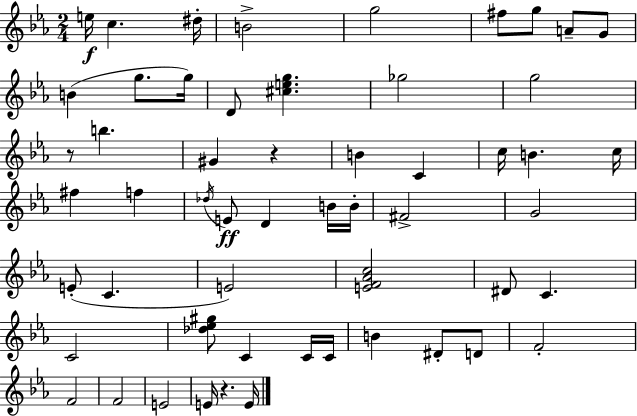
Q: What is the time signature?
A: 2/4